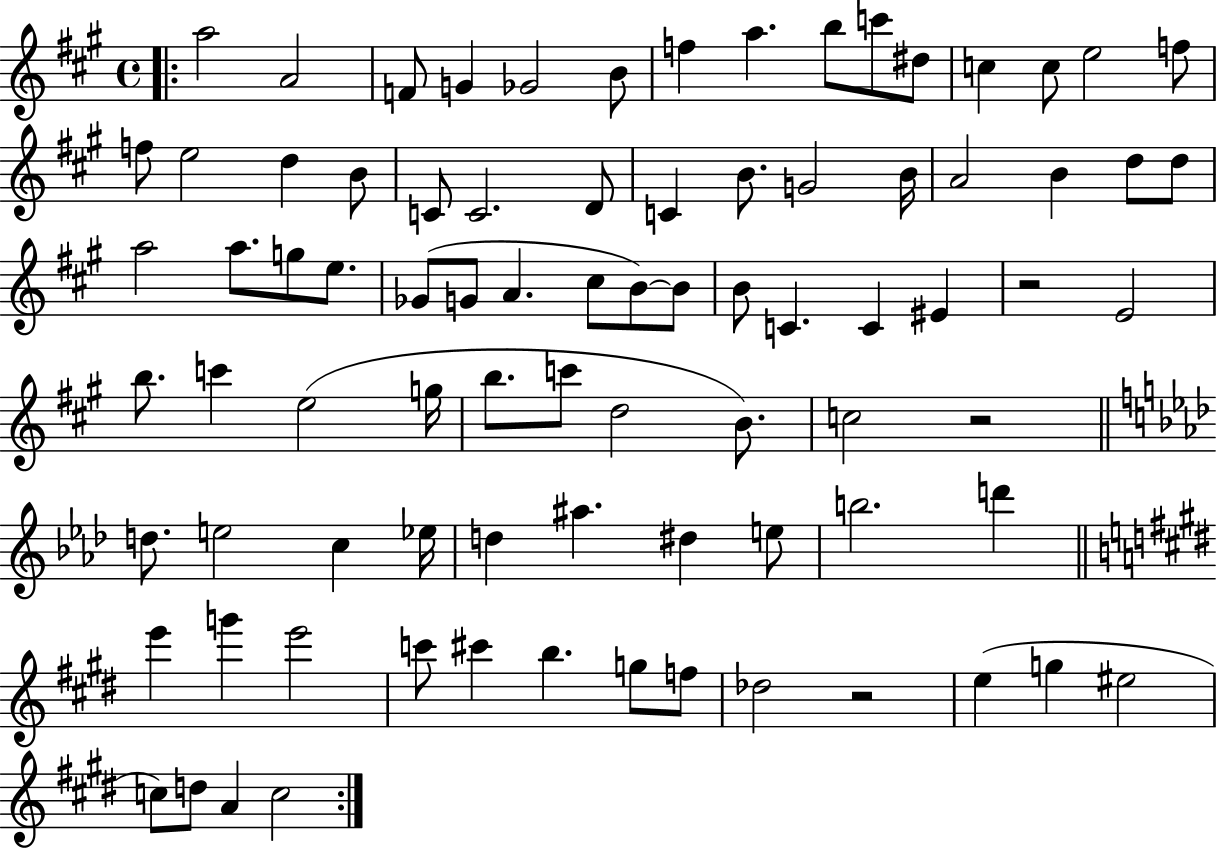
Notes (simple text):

A5/h A4/h F4/e G4/q Gb4/h B4/e F5/q A5/q. B5/e C6/e D#5/e C5/q C5/e E5/h F5/e F5/e E5/h D5/q B4/e C4/e C4/h. D4/e C4/q B4/e. G4/h B4/s A4/h B4/q D5/e D5/e A5/h A5/e. G5/e E5/e. Gb4/e G4/e A4/q. C#5/e B4/e B4/e B4/e C4/q. C4/q E#4/q R/h E4/h B5/e. C6/q E5/h G5/s B5/e. C6/e D5/h B4/e. C5/h R/h D5/e. E5/h C5/q Eb5/s D5/q A#5/q. D#5/q E5/e B5/h. D6/q E6/q G6/q E6/h C6/e C#6/q B5/q. G5/e F5/e Db5/h R/h E5/q G5/q E#5/h C5/e D5/e A4/q C5/h